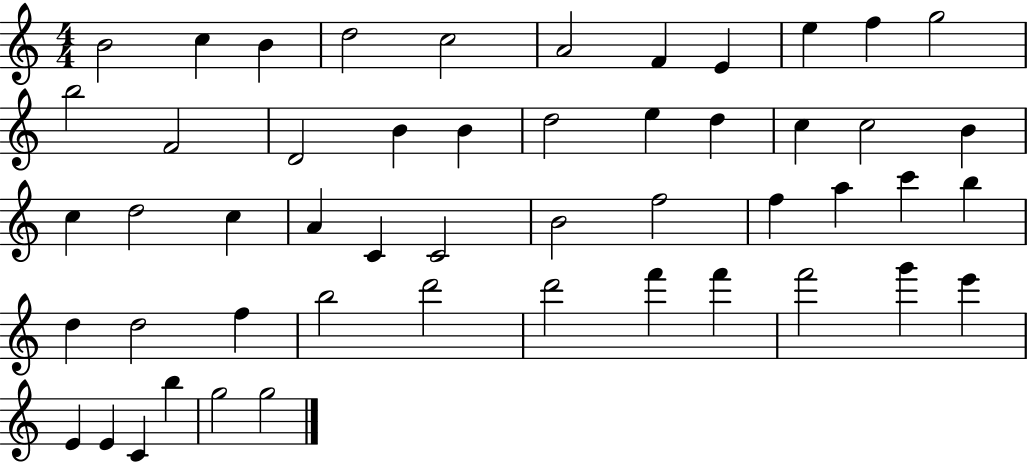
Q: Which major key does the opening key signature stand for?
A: C major